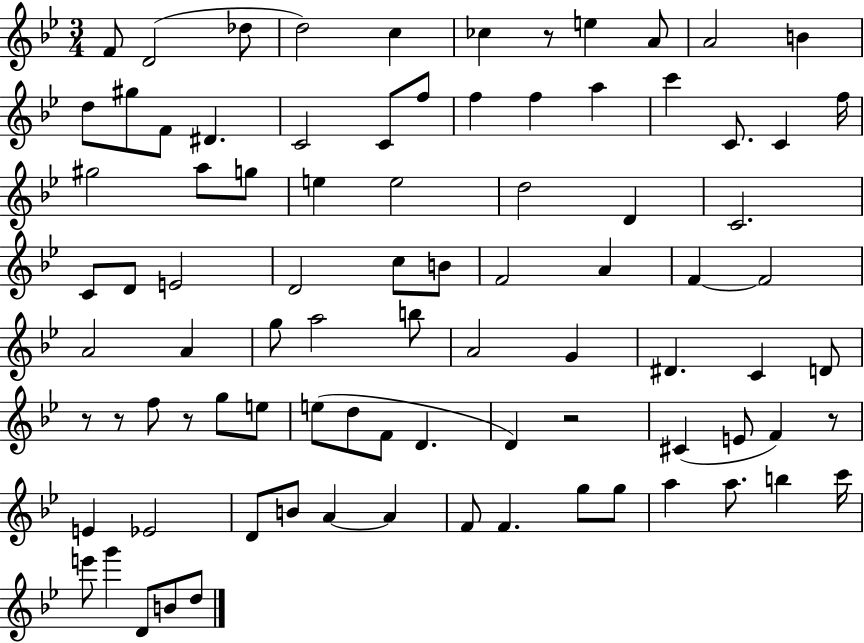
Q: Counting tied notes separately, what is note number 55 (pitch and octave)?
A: E5